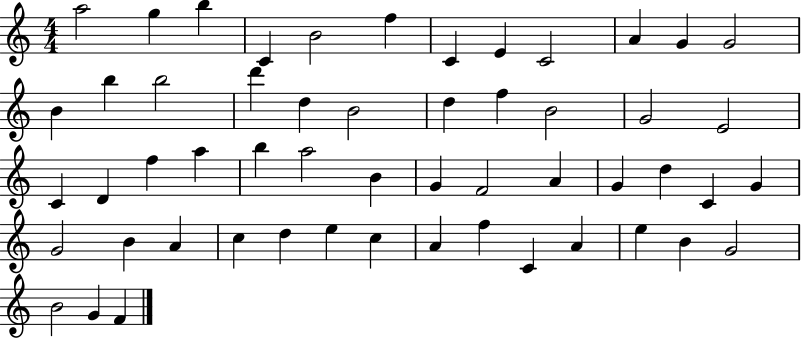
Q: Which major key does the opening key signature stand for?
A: C major